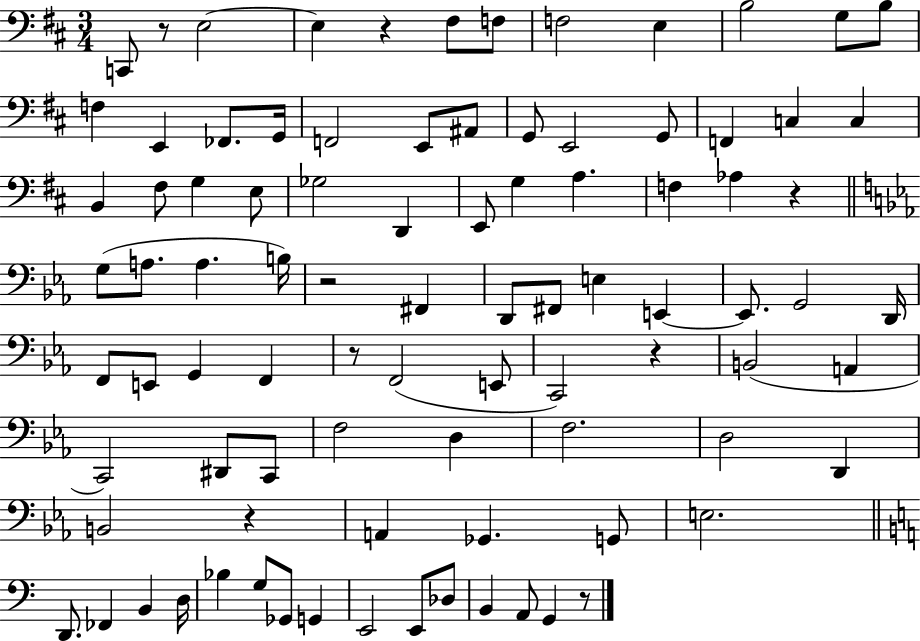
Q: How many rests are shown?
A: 8